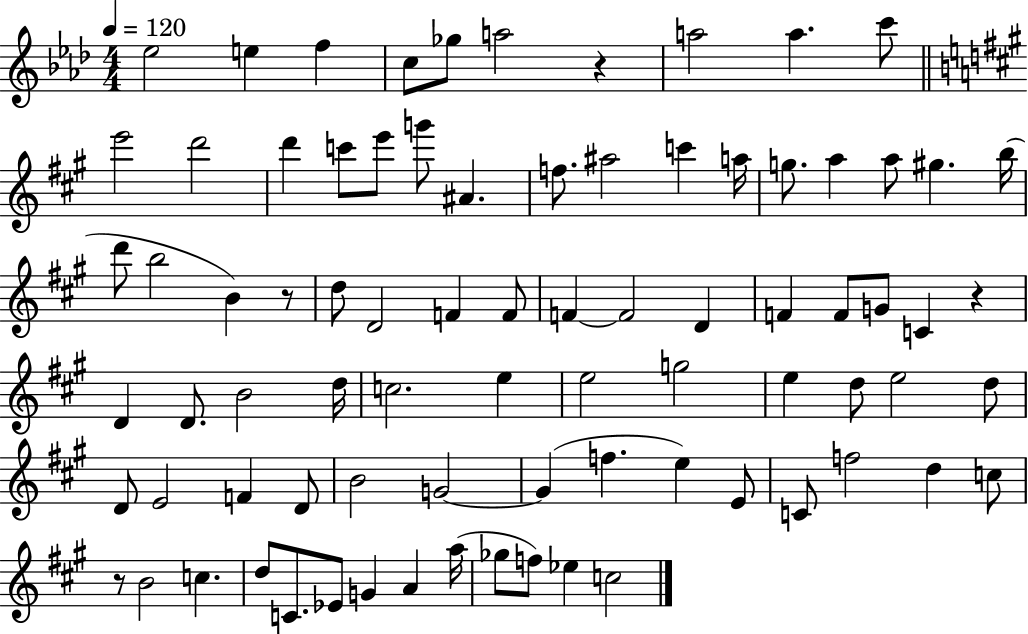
{
  \clef treble
  \numericTimeSignature
  \time 4/4
  \key aes \major
  \tempo 4 = 120
  ees''2 e''4 f''4 | c''8 ges''8 a''2 r4 | a''2 a''4. c'''8 | \bar "||" \break \key a \major e'''2 d'''2 | d'''4 c'''8 e'''8 g'''8 ais'4. | f''8. ais''2 c'''4 a''16 | g''8. a''4 a''8 gis''4. b''16( | \break d'''8 b''2 b'4) r8 | d''8 d'2 f'4 f'8 | f'4~ f'2 d'4 | f'4 f'8 g'8 c'4 r4 | \break d'4 d'8. b'2 d''16 | c''2. e''4 | e''2 g''2 | e''4 d''8 e''2 d''8 | \break d'8 e'2 f'4 d'8 | b'2 g'2~ | g'4( f''4. e''4) e'8 | c'8 f''2 d''4 c''8 | \break r8 b'2 c''4. | d''8 c'8. ees'8 g'4 a'4 a''16( | ges''8 f''8) ees''4 c''2 | \bar "|."
}